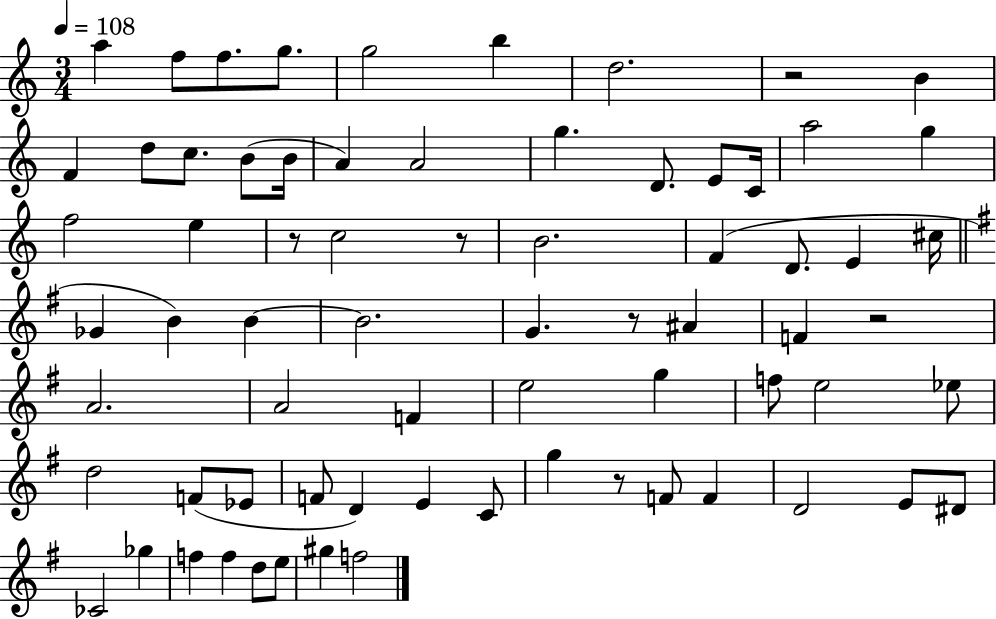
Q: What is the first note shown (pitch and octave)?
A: A5